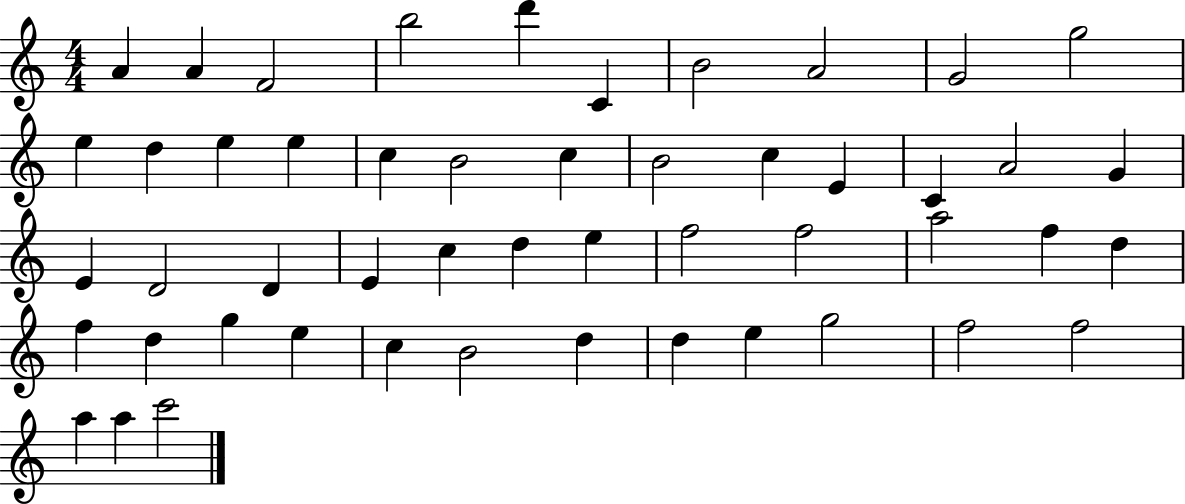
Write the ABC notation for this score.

X:1
T:
M:4/4
L:1/8
K:C
A2 A2 F4 | b4 d'2 C2 | B4 A4 | G4 g4 |
e2 d2 e2 e2 | c2 B4 c2 | B4 c2 E2 | C2 A4 G2 |
E2 D4 D2 | E2 c2 d2 e2 | f4 f4 | a4 f2 d2 |
f2 d2 g2 e2 | c2 B4 d2 | d2 e2 g4 | f4 f4 |
a2 a2 c'4 |]